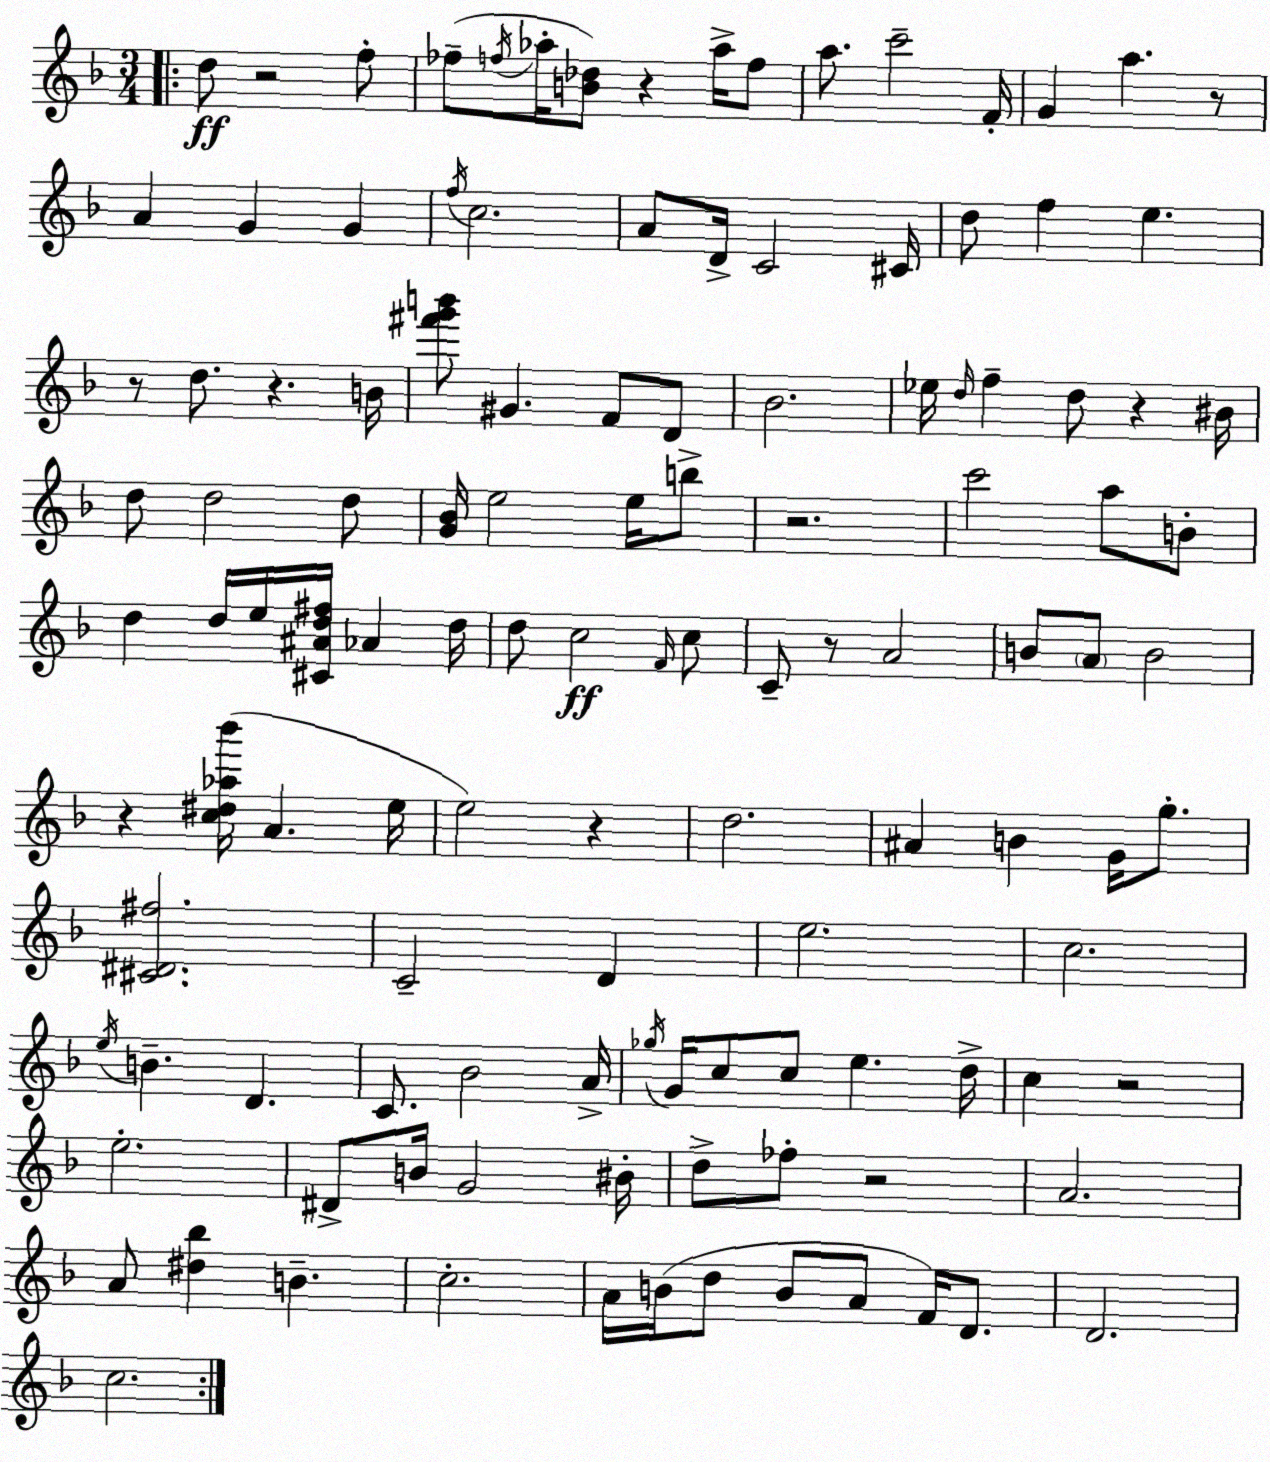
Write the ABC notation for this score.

X:1
T:
M:3/4
L:1/8
K:Dm
|: !ff!d z4 .f | (!tenuto!_f {/=f/2} ._a/2 [=B_d]) z2 !accent!_a/2 =f | a3/2 !tenuto!c'4 .F/2 | G2 a3 z |
A2 G2 G2 | {/f/2} c6 | A !accent!D/2 C4 ^C/2 | d f2 e3 |
z d3/2 z3 =B/2 | [^f'g'=b'] ^G3 =F D | B6 | _e/2 {d/2} !tenuto!f2 d z2 ^B/2 |
d d4 d | [GB]/2 e4 e/2 !accent!=b | z6 | c'4 a .=B |
d2 d/2 e/2 [^C^Ad^f]/2 _A2 d/2 | d !ff!c4 {F/2} c | !tenuto!C z A4 | =B A =B4 |
z2 ([c^d_ab']/2 =A3 e/2 | e4) z2 | d6 | ^A2 =B2 G/2 .g3/2 |
[^C^D^f]6 | !tenuto!C4 D2 | e6 | c6 |
{/e/2} !tenuto!=B3 D3 | C3/2 B4 !accent!A/2 | {/_g/2} =G/2 c c e3 !accent!d/2 | c2 z4 |
.e6 | !accent!^D =B/2 G4 .^B/2 | !accent!d ._f z4 | A6 |
A [^db]2 !tenuto!=B3 | .c6 | A/2 (=B/2 d =B A F/2) D3/2 | D6 |
c6 :|